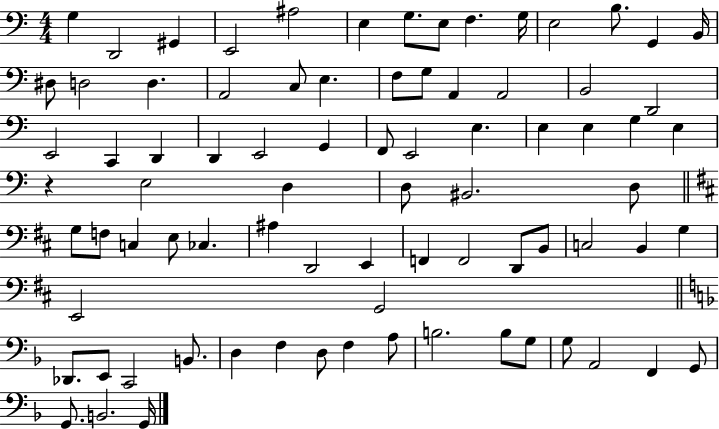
{
  \clef bass
  \numericTimeSignature
  \time 4/4
  \key c \major
  g4 d,2 gis,4 | e,2 ais2 | e4 g8. e8 f4. g16 | e2 b8. g,4 b,16 | \break dis8 d2 d4. | a,2 c8 e4. | f8 g8 a,4 a,2 | b,2 d,2 | \break e,2 c,4 d,4 | d,4 e,2 g,4 | f,8 e,2 e4. | e4 e4 g4 e4 | \break r4 e2 d4 | d8 bis,2. d8 | \bar "||" \break \key b \minor g8 f8 c4 e8 ces4. | ais4 d,2 e,4 | f,4 f,2 d,8 b,8 | c2 b,4 g4 | \break e,2 g,2 | \bar "||" \break \key f \major des,8. e,8 c,2 b,8. | d4 f4 d8 f4 a8 | b2. b8 g8 | g8 a,2 f,4 g,8 | \break g,8. b,2. g,16 | \bar "|."
}